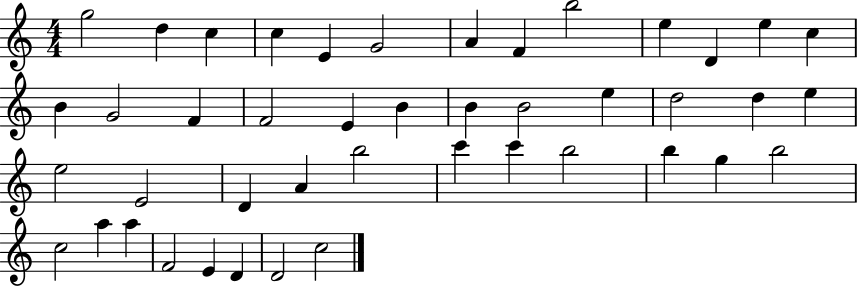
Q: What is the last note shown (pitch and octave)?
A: C5